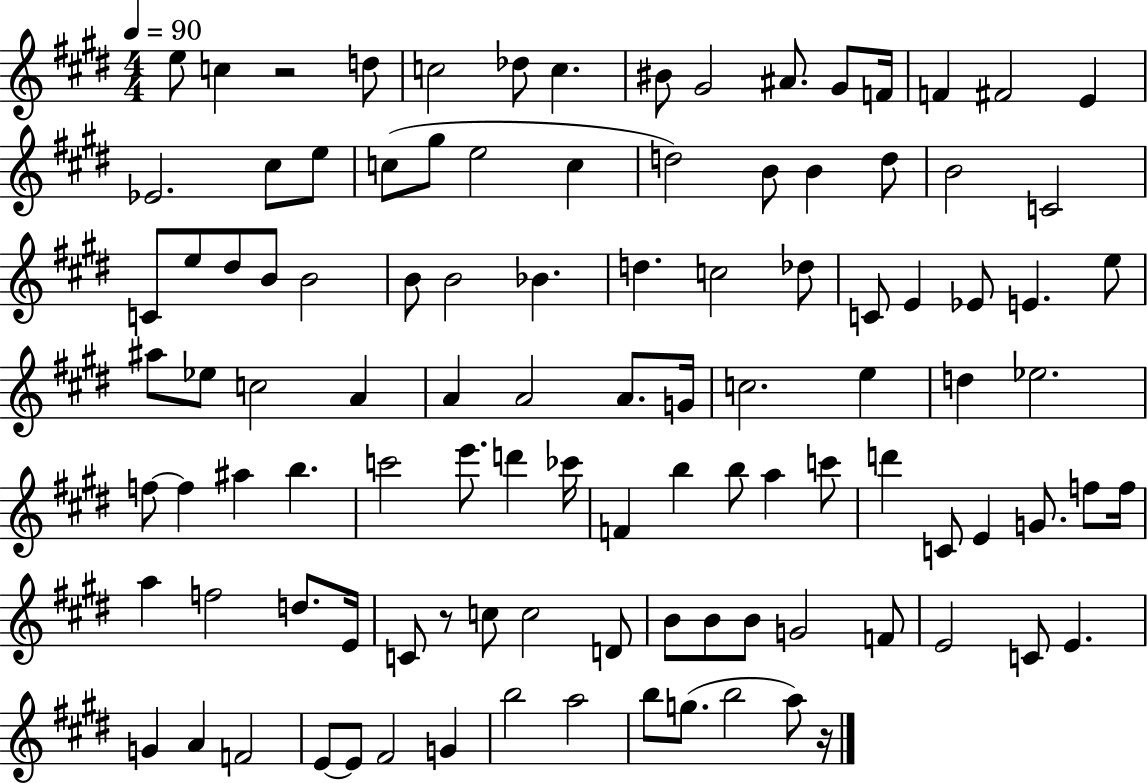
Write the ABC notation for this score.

X:1
T:
M:4/4
L:1/8
Q:1/4=90
K:E
e =c2 z4 =d | =c4 _d =c3 | ^B G4 ^A3/2 G =F/2 | =F2 ^F4 E2 |
_E6 c =e | (=c g e4 =c2 | =d4) B B2 =d | B4 =C4 |
=C e d B B4 | B B4 _B3 | =d3 =c4 _d | =C E2 _E =E3 =e |
^a _e =c4 =A2 | A2 A4 A3/2 =G/2 | =c6 e2 | =d2 _e6 |
=f- =f2 ^a2 b3 | =c'4 e'3/2 =d'2 _c'/2 | =F2 b2 b a2 =c' | =d'2 =C E2 =G3/2 =f =f/2 |
a2 =f4 =d3/2 E/2 | =C z =c =c4 =D | B B B =G4 =F | E4 =C E3 |
=G2 A2 =F4 | E- E F4 =G2 | b4 a4 | b (=g3/2 b4 a) z/2 |]